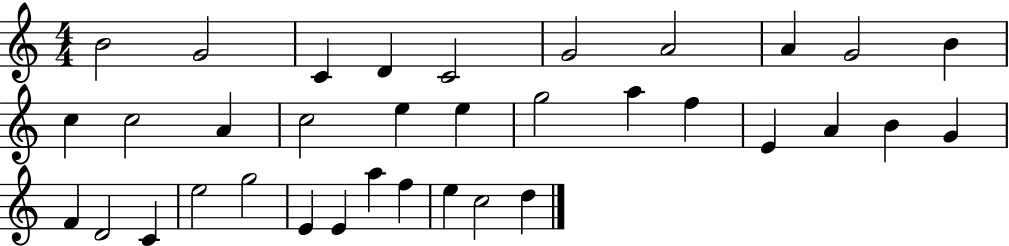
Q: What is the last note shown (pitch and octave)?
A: D5